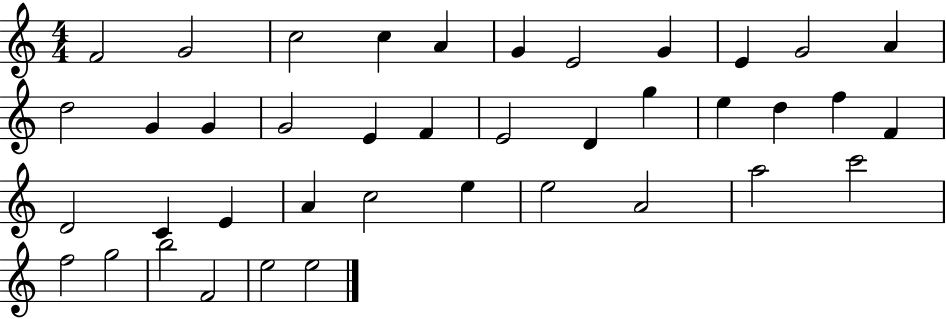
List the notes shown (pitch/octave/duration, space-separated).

F4/h G4/h C5/h C5/q A4/q G4/q E4/h G4/q E4/q G4/h A4/q D5/h G4/q G4/q G4/h E4/q F4/q E4/h D4/q G5/q E5/q D5/q F5/q F4/q D4/h C4/q E4/q A4/q C5/h E5/q E5/h A4/h A5/h C6/h F5/h G5/h B5/h F4/h E5/h E5/h